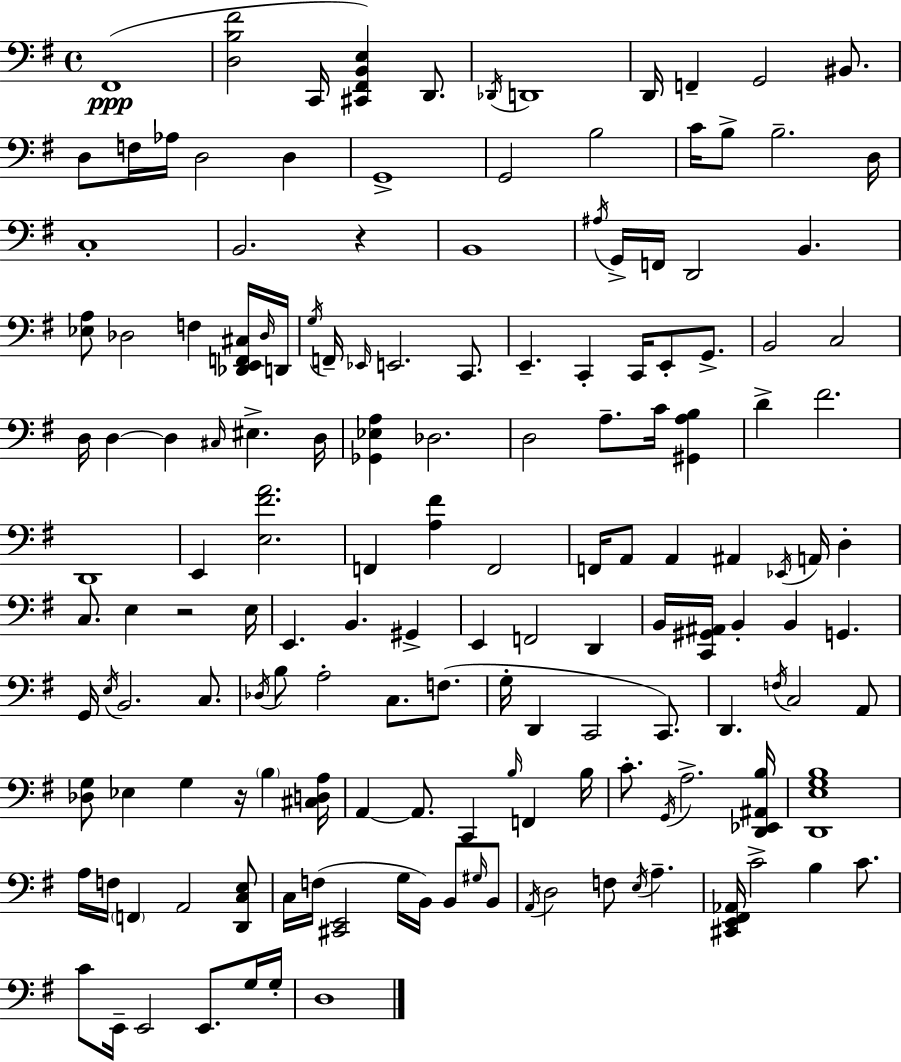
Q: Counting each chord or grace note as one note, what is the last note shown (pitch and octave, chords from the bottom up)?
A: D3